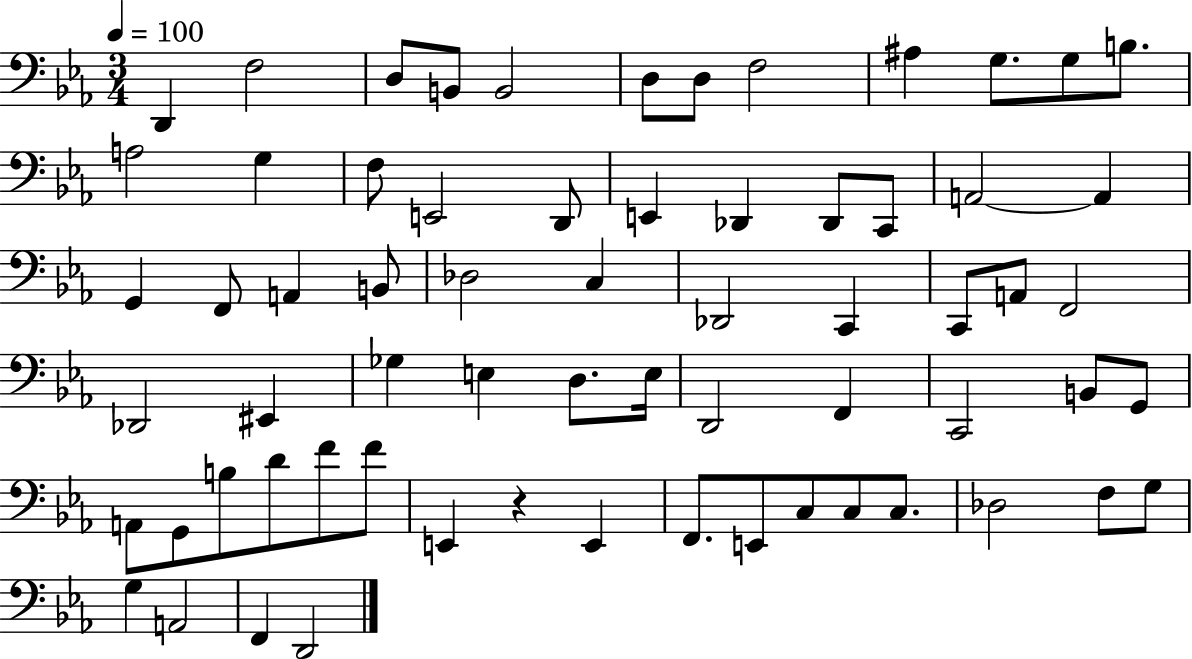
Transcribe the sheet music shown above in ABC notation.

X:1
T:
M:3/4
L:1/8
Q:1/4=100
K:Eb clef=bass
D,,2 F,4 | D, =B,, =B,,4 | D, D, F,4 | ^A,2 G,3/2 G, =B,3/2 |
=A,4 G,2 | F, =E,,4 D,, | =E,,2 _D,,2 _D,, C,, | =A,,4- =A,,2 |
G,,2 F,, =A,,2 =B,, | _D,4 C,2 | _D,,4 C,,2 | C,, =A,, F,,4 |
_D,,4 ^E,,2 | _G,2 =E,2 D,3/2 =E,/2 | D,,4 F,,2 | C,,4 =B,, G,, |
=A,, G,, =B, D F F | =E,,2 z2 =E,,2 | F,,3/2 =E,, C, C, C,3/2 | _D,4 F, G, |
G,2 =A,,4 | F,,2 D,,4 |]